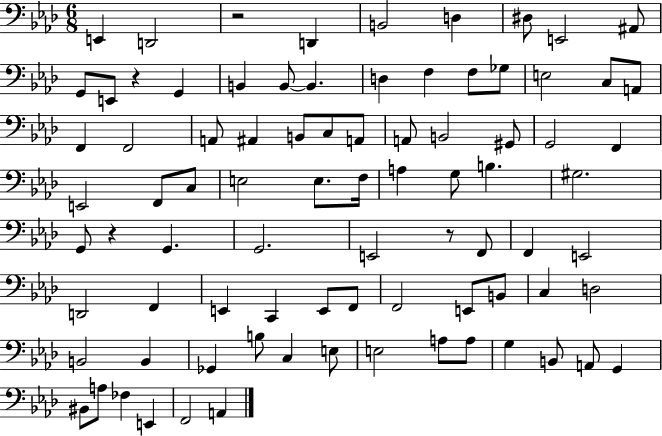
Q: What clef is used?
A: bass